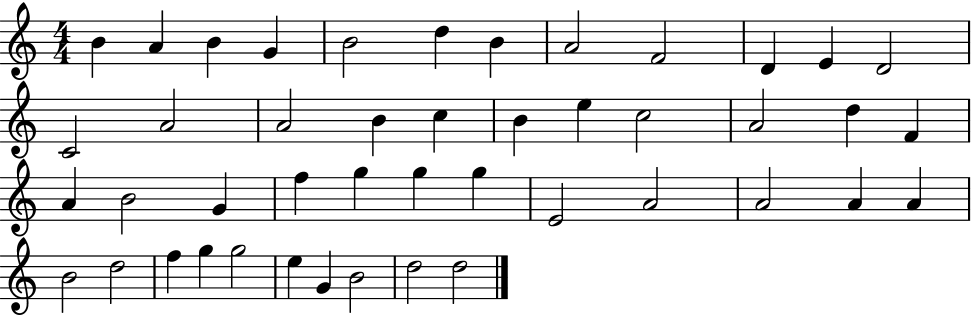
X:1
T:
M:4/4
L:1/8
K:C
B2 A2 B2 G2 | B4 d2 B2 | A4 F4 | D2 E2 D4 |
C4 A4 | A4 B2 c2 | B2 e2 c4 | A4 d2 F2 |
A2 B4 G2 | f2 g2 g2 g2 | E4 A4 | A4 A2 A2 |
B4 d4 | f2 g2 g4 | e2 G2 B4 | d4 d4 |]